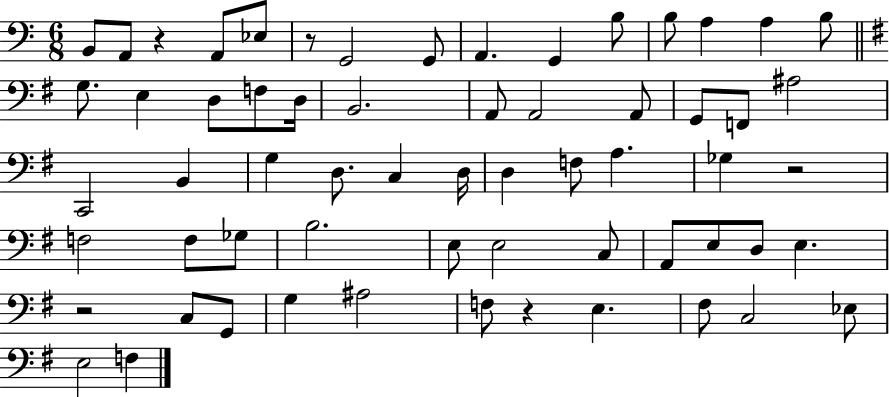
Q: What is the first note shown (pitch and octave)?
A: B2